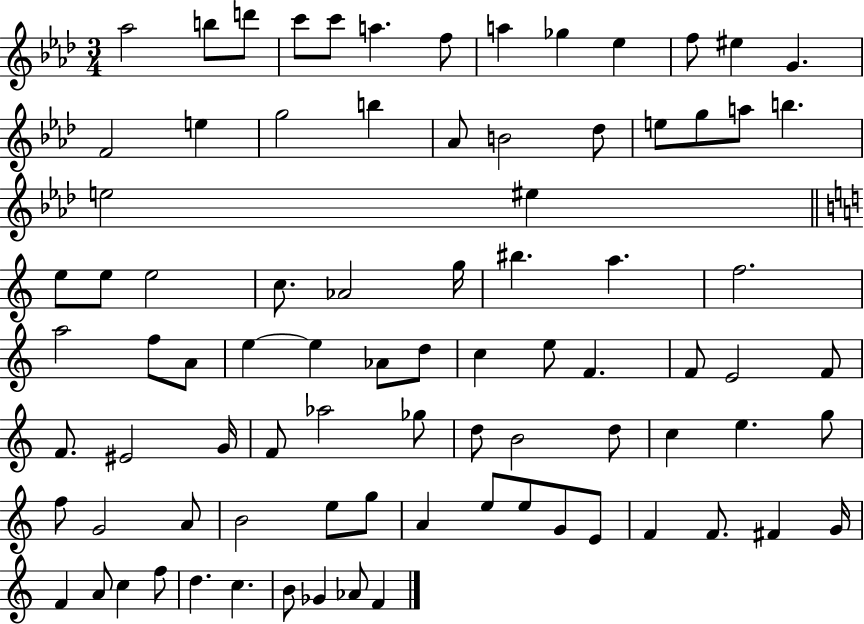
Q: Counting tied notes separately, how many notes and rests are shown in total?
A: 85